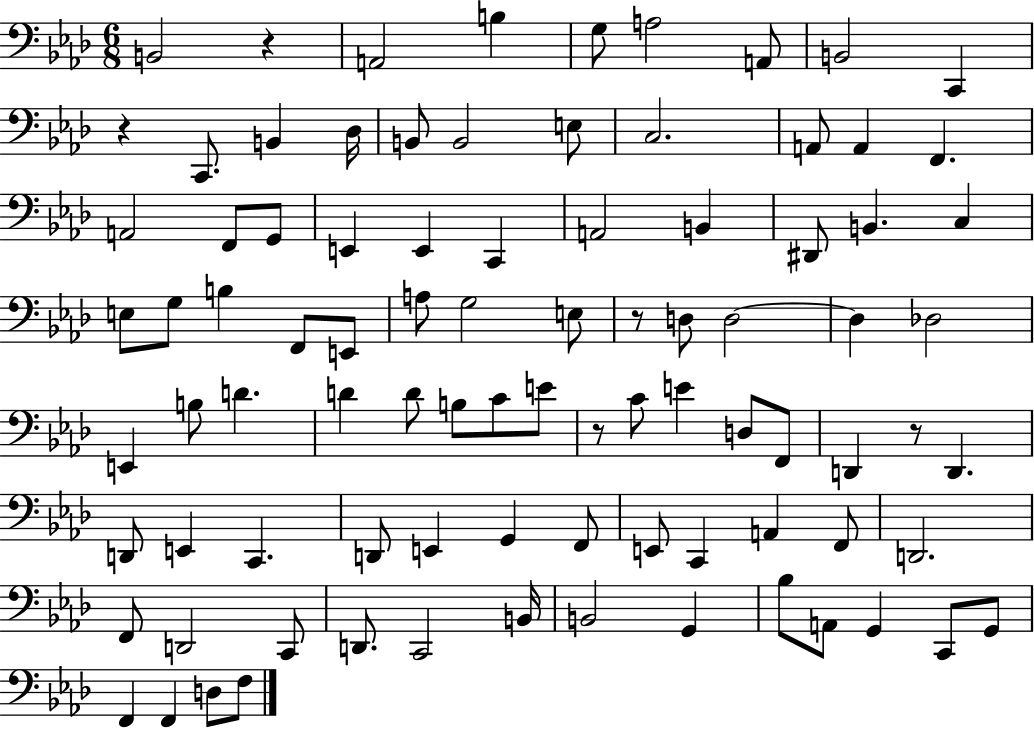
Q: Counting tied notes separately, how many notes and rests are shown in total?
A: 89